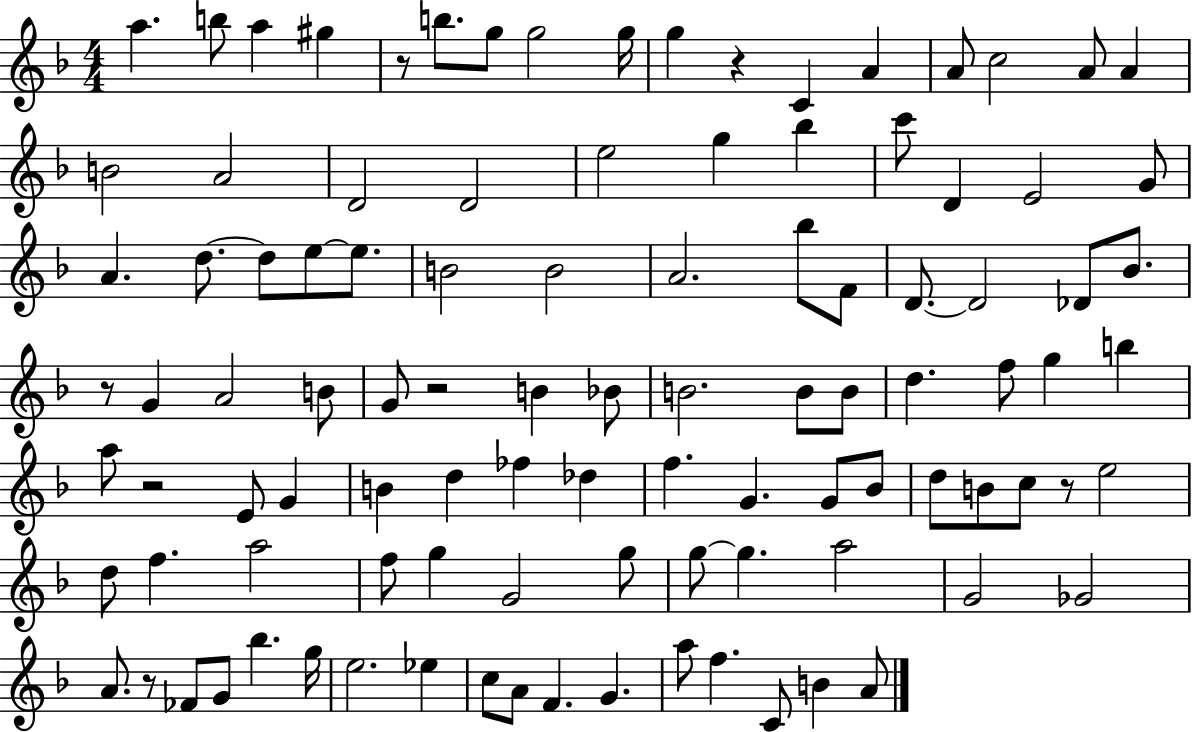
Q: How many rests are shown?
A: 7